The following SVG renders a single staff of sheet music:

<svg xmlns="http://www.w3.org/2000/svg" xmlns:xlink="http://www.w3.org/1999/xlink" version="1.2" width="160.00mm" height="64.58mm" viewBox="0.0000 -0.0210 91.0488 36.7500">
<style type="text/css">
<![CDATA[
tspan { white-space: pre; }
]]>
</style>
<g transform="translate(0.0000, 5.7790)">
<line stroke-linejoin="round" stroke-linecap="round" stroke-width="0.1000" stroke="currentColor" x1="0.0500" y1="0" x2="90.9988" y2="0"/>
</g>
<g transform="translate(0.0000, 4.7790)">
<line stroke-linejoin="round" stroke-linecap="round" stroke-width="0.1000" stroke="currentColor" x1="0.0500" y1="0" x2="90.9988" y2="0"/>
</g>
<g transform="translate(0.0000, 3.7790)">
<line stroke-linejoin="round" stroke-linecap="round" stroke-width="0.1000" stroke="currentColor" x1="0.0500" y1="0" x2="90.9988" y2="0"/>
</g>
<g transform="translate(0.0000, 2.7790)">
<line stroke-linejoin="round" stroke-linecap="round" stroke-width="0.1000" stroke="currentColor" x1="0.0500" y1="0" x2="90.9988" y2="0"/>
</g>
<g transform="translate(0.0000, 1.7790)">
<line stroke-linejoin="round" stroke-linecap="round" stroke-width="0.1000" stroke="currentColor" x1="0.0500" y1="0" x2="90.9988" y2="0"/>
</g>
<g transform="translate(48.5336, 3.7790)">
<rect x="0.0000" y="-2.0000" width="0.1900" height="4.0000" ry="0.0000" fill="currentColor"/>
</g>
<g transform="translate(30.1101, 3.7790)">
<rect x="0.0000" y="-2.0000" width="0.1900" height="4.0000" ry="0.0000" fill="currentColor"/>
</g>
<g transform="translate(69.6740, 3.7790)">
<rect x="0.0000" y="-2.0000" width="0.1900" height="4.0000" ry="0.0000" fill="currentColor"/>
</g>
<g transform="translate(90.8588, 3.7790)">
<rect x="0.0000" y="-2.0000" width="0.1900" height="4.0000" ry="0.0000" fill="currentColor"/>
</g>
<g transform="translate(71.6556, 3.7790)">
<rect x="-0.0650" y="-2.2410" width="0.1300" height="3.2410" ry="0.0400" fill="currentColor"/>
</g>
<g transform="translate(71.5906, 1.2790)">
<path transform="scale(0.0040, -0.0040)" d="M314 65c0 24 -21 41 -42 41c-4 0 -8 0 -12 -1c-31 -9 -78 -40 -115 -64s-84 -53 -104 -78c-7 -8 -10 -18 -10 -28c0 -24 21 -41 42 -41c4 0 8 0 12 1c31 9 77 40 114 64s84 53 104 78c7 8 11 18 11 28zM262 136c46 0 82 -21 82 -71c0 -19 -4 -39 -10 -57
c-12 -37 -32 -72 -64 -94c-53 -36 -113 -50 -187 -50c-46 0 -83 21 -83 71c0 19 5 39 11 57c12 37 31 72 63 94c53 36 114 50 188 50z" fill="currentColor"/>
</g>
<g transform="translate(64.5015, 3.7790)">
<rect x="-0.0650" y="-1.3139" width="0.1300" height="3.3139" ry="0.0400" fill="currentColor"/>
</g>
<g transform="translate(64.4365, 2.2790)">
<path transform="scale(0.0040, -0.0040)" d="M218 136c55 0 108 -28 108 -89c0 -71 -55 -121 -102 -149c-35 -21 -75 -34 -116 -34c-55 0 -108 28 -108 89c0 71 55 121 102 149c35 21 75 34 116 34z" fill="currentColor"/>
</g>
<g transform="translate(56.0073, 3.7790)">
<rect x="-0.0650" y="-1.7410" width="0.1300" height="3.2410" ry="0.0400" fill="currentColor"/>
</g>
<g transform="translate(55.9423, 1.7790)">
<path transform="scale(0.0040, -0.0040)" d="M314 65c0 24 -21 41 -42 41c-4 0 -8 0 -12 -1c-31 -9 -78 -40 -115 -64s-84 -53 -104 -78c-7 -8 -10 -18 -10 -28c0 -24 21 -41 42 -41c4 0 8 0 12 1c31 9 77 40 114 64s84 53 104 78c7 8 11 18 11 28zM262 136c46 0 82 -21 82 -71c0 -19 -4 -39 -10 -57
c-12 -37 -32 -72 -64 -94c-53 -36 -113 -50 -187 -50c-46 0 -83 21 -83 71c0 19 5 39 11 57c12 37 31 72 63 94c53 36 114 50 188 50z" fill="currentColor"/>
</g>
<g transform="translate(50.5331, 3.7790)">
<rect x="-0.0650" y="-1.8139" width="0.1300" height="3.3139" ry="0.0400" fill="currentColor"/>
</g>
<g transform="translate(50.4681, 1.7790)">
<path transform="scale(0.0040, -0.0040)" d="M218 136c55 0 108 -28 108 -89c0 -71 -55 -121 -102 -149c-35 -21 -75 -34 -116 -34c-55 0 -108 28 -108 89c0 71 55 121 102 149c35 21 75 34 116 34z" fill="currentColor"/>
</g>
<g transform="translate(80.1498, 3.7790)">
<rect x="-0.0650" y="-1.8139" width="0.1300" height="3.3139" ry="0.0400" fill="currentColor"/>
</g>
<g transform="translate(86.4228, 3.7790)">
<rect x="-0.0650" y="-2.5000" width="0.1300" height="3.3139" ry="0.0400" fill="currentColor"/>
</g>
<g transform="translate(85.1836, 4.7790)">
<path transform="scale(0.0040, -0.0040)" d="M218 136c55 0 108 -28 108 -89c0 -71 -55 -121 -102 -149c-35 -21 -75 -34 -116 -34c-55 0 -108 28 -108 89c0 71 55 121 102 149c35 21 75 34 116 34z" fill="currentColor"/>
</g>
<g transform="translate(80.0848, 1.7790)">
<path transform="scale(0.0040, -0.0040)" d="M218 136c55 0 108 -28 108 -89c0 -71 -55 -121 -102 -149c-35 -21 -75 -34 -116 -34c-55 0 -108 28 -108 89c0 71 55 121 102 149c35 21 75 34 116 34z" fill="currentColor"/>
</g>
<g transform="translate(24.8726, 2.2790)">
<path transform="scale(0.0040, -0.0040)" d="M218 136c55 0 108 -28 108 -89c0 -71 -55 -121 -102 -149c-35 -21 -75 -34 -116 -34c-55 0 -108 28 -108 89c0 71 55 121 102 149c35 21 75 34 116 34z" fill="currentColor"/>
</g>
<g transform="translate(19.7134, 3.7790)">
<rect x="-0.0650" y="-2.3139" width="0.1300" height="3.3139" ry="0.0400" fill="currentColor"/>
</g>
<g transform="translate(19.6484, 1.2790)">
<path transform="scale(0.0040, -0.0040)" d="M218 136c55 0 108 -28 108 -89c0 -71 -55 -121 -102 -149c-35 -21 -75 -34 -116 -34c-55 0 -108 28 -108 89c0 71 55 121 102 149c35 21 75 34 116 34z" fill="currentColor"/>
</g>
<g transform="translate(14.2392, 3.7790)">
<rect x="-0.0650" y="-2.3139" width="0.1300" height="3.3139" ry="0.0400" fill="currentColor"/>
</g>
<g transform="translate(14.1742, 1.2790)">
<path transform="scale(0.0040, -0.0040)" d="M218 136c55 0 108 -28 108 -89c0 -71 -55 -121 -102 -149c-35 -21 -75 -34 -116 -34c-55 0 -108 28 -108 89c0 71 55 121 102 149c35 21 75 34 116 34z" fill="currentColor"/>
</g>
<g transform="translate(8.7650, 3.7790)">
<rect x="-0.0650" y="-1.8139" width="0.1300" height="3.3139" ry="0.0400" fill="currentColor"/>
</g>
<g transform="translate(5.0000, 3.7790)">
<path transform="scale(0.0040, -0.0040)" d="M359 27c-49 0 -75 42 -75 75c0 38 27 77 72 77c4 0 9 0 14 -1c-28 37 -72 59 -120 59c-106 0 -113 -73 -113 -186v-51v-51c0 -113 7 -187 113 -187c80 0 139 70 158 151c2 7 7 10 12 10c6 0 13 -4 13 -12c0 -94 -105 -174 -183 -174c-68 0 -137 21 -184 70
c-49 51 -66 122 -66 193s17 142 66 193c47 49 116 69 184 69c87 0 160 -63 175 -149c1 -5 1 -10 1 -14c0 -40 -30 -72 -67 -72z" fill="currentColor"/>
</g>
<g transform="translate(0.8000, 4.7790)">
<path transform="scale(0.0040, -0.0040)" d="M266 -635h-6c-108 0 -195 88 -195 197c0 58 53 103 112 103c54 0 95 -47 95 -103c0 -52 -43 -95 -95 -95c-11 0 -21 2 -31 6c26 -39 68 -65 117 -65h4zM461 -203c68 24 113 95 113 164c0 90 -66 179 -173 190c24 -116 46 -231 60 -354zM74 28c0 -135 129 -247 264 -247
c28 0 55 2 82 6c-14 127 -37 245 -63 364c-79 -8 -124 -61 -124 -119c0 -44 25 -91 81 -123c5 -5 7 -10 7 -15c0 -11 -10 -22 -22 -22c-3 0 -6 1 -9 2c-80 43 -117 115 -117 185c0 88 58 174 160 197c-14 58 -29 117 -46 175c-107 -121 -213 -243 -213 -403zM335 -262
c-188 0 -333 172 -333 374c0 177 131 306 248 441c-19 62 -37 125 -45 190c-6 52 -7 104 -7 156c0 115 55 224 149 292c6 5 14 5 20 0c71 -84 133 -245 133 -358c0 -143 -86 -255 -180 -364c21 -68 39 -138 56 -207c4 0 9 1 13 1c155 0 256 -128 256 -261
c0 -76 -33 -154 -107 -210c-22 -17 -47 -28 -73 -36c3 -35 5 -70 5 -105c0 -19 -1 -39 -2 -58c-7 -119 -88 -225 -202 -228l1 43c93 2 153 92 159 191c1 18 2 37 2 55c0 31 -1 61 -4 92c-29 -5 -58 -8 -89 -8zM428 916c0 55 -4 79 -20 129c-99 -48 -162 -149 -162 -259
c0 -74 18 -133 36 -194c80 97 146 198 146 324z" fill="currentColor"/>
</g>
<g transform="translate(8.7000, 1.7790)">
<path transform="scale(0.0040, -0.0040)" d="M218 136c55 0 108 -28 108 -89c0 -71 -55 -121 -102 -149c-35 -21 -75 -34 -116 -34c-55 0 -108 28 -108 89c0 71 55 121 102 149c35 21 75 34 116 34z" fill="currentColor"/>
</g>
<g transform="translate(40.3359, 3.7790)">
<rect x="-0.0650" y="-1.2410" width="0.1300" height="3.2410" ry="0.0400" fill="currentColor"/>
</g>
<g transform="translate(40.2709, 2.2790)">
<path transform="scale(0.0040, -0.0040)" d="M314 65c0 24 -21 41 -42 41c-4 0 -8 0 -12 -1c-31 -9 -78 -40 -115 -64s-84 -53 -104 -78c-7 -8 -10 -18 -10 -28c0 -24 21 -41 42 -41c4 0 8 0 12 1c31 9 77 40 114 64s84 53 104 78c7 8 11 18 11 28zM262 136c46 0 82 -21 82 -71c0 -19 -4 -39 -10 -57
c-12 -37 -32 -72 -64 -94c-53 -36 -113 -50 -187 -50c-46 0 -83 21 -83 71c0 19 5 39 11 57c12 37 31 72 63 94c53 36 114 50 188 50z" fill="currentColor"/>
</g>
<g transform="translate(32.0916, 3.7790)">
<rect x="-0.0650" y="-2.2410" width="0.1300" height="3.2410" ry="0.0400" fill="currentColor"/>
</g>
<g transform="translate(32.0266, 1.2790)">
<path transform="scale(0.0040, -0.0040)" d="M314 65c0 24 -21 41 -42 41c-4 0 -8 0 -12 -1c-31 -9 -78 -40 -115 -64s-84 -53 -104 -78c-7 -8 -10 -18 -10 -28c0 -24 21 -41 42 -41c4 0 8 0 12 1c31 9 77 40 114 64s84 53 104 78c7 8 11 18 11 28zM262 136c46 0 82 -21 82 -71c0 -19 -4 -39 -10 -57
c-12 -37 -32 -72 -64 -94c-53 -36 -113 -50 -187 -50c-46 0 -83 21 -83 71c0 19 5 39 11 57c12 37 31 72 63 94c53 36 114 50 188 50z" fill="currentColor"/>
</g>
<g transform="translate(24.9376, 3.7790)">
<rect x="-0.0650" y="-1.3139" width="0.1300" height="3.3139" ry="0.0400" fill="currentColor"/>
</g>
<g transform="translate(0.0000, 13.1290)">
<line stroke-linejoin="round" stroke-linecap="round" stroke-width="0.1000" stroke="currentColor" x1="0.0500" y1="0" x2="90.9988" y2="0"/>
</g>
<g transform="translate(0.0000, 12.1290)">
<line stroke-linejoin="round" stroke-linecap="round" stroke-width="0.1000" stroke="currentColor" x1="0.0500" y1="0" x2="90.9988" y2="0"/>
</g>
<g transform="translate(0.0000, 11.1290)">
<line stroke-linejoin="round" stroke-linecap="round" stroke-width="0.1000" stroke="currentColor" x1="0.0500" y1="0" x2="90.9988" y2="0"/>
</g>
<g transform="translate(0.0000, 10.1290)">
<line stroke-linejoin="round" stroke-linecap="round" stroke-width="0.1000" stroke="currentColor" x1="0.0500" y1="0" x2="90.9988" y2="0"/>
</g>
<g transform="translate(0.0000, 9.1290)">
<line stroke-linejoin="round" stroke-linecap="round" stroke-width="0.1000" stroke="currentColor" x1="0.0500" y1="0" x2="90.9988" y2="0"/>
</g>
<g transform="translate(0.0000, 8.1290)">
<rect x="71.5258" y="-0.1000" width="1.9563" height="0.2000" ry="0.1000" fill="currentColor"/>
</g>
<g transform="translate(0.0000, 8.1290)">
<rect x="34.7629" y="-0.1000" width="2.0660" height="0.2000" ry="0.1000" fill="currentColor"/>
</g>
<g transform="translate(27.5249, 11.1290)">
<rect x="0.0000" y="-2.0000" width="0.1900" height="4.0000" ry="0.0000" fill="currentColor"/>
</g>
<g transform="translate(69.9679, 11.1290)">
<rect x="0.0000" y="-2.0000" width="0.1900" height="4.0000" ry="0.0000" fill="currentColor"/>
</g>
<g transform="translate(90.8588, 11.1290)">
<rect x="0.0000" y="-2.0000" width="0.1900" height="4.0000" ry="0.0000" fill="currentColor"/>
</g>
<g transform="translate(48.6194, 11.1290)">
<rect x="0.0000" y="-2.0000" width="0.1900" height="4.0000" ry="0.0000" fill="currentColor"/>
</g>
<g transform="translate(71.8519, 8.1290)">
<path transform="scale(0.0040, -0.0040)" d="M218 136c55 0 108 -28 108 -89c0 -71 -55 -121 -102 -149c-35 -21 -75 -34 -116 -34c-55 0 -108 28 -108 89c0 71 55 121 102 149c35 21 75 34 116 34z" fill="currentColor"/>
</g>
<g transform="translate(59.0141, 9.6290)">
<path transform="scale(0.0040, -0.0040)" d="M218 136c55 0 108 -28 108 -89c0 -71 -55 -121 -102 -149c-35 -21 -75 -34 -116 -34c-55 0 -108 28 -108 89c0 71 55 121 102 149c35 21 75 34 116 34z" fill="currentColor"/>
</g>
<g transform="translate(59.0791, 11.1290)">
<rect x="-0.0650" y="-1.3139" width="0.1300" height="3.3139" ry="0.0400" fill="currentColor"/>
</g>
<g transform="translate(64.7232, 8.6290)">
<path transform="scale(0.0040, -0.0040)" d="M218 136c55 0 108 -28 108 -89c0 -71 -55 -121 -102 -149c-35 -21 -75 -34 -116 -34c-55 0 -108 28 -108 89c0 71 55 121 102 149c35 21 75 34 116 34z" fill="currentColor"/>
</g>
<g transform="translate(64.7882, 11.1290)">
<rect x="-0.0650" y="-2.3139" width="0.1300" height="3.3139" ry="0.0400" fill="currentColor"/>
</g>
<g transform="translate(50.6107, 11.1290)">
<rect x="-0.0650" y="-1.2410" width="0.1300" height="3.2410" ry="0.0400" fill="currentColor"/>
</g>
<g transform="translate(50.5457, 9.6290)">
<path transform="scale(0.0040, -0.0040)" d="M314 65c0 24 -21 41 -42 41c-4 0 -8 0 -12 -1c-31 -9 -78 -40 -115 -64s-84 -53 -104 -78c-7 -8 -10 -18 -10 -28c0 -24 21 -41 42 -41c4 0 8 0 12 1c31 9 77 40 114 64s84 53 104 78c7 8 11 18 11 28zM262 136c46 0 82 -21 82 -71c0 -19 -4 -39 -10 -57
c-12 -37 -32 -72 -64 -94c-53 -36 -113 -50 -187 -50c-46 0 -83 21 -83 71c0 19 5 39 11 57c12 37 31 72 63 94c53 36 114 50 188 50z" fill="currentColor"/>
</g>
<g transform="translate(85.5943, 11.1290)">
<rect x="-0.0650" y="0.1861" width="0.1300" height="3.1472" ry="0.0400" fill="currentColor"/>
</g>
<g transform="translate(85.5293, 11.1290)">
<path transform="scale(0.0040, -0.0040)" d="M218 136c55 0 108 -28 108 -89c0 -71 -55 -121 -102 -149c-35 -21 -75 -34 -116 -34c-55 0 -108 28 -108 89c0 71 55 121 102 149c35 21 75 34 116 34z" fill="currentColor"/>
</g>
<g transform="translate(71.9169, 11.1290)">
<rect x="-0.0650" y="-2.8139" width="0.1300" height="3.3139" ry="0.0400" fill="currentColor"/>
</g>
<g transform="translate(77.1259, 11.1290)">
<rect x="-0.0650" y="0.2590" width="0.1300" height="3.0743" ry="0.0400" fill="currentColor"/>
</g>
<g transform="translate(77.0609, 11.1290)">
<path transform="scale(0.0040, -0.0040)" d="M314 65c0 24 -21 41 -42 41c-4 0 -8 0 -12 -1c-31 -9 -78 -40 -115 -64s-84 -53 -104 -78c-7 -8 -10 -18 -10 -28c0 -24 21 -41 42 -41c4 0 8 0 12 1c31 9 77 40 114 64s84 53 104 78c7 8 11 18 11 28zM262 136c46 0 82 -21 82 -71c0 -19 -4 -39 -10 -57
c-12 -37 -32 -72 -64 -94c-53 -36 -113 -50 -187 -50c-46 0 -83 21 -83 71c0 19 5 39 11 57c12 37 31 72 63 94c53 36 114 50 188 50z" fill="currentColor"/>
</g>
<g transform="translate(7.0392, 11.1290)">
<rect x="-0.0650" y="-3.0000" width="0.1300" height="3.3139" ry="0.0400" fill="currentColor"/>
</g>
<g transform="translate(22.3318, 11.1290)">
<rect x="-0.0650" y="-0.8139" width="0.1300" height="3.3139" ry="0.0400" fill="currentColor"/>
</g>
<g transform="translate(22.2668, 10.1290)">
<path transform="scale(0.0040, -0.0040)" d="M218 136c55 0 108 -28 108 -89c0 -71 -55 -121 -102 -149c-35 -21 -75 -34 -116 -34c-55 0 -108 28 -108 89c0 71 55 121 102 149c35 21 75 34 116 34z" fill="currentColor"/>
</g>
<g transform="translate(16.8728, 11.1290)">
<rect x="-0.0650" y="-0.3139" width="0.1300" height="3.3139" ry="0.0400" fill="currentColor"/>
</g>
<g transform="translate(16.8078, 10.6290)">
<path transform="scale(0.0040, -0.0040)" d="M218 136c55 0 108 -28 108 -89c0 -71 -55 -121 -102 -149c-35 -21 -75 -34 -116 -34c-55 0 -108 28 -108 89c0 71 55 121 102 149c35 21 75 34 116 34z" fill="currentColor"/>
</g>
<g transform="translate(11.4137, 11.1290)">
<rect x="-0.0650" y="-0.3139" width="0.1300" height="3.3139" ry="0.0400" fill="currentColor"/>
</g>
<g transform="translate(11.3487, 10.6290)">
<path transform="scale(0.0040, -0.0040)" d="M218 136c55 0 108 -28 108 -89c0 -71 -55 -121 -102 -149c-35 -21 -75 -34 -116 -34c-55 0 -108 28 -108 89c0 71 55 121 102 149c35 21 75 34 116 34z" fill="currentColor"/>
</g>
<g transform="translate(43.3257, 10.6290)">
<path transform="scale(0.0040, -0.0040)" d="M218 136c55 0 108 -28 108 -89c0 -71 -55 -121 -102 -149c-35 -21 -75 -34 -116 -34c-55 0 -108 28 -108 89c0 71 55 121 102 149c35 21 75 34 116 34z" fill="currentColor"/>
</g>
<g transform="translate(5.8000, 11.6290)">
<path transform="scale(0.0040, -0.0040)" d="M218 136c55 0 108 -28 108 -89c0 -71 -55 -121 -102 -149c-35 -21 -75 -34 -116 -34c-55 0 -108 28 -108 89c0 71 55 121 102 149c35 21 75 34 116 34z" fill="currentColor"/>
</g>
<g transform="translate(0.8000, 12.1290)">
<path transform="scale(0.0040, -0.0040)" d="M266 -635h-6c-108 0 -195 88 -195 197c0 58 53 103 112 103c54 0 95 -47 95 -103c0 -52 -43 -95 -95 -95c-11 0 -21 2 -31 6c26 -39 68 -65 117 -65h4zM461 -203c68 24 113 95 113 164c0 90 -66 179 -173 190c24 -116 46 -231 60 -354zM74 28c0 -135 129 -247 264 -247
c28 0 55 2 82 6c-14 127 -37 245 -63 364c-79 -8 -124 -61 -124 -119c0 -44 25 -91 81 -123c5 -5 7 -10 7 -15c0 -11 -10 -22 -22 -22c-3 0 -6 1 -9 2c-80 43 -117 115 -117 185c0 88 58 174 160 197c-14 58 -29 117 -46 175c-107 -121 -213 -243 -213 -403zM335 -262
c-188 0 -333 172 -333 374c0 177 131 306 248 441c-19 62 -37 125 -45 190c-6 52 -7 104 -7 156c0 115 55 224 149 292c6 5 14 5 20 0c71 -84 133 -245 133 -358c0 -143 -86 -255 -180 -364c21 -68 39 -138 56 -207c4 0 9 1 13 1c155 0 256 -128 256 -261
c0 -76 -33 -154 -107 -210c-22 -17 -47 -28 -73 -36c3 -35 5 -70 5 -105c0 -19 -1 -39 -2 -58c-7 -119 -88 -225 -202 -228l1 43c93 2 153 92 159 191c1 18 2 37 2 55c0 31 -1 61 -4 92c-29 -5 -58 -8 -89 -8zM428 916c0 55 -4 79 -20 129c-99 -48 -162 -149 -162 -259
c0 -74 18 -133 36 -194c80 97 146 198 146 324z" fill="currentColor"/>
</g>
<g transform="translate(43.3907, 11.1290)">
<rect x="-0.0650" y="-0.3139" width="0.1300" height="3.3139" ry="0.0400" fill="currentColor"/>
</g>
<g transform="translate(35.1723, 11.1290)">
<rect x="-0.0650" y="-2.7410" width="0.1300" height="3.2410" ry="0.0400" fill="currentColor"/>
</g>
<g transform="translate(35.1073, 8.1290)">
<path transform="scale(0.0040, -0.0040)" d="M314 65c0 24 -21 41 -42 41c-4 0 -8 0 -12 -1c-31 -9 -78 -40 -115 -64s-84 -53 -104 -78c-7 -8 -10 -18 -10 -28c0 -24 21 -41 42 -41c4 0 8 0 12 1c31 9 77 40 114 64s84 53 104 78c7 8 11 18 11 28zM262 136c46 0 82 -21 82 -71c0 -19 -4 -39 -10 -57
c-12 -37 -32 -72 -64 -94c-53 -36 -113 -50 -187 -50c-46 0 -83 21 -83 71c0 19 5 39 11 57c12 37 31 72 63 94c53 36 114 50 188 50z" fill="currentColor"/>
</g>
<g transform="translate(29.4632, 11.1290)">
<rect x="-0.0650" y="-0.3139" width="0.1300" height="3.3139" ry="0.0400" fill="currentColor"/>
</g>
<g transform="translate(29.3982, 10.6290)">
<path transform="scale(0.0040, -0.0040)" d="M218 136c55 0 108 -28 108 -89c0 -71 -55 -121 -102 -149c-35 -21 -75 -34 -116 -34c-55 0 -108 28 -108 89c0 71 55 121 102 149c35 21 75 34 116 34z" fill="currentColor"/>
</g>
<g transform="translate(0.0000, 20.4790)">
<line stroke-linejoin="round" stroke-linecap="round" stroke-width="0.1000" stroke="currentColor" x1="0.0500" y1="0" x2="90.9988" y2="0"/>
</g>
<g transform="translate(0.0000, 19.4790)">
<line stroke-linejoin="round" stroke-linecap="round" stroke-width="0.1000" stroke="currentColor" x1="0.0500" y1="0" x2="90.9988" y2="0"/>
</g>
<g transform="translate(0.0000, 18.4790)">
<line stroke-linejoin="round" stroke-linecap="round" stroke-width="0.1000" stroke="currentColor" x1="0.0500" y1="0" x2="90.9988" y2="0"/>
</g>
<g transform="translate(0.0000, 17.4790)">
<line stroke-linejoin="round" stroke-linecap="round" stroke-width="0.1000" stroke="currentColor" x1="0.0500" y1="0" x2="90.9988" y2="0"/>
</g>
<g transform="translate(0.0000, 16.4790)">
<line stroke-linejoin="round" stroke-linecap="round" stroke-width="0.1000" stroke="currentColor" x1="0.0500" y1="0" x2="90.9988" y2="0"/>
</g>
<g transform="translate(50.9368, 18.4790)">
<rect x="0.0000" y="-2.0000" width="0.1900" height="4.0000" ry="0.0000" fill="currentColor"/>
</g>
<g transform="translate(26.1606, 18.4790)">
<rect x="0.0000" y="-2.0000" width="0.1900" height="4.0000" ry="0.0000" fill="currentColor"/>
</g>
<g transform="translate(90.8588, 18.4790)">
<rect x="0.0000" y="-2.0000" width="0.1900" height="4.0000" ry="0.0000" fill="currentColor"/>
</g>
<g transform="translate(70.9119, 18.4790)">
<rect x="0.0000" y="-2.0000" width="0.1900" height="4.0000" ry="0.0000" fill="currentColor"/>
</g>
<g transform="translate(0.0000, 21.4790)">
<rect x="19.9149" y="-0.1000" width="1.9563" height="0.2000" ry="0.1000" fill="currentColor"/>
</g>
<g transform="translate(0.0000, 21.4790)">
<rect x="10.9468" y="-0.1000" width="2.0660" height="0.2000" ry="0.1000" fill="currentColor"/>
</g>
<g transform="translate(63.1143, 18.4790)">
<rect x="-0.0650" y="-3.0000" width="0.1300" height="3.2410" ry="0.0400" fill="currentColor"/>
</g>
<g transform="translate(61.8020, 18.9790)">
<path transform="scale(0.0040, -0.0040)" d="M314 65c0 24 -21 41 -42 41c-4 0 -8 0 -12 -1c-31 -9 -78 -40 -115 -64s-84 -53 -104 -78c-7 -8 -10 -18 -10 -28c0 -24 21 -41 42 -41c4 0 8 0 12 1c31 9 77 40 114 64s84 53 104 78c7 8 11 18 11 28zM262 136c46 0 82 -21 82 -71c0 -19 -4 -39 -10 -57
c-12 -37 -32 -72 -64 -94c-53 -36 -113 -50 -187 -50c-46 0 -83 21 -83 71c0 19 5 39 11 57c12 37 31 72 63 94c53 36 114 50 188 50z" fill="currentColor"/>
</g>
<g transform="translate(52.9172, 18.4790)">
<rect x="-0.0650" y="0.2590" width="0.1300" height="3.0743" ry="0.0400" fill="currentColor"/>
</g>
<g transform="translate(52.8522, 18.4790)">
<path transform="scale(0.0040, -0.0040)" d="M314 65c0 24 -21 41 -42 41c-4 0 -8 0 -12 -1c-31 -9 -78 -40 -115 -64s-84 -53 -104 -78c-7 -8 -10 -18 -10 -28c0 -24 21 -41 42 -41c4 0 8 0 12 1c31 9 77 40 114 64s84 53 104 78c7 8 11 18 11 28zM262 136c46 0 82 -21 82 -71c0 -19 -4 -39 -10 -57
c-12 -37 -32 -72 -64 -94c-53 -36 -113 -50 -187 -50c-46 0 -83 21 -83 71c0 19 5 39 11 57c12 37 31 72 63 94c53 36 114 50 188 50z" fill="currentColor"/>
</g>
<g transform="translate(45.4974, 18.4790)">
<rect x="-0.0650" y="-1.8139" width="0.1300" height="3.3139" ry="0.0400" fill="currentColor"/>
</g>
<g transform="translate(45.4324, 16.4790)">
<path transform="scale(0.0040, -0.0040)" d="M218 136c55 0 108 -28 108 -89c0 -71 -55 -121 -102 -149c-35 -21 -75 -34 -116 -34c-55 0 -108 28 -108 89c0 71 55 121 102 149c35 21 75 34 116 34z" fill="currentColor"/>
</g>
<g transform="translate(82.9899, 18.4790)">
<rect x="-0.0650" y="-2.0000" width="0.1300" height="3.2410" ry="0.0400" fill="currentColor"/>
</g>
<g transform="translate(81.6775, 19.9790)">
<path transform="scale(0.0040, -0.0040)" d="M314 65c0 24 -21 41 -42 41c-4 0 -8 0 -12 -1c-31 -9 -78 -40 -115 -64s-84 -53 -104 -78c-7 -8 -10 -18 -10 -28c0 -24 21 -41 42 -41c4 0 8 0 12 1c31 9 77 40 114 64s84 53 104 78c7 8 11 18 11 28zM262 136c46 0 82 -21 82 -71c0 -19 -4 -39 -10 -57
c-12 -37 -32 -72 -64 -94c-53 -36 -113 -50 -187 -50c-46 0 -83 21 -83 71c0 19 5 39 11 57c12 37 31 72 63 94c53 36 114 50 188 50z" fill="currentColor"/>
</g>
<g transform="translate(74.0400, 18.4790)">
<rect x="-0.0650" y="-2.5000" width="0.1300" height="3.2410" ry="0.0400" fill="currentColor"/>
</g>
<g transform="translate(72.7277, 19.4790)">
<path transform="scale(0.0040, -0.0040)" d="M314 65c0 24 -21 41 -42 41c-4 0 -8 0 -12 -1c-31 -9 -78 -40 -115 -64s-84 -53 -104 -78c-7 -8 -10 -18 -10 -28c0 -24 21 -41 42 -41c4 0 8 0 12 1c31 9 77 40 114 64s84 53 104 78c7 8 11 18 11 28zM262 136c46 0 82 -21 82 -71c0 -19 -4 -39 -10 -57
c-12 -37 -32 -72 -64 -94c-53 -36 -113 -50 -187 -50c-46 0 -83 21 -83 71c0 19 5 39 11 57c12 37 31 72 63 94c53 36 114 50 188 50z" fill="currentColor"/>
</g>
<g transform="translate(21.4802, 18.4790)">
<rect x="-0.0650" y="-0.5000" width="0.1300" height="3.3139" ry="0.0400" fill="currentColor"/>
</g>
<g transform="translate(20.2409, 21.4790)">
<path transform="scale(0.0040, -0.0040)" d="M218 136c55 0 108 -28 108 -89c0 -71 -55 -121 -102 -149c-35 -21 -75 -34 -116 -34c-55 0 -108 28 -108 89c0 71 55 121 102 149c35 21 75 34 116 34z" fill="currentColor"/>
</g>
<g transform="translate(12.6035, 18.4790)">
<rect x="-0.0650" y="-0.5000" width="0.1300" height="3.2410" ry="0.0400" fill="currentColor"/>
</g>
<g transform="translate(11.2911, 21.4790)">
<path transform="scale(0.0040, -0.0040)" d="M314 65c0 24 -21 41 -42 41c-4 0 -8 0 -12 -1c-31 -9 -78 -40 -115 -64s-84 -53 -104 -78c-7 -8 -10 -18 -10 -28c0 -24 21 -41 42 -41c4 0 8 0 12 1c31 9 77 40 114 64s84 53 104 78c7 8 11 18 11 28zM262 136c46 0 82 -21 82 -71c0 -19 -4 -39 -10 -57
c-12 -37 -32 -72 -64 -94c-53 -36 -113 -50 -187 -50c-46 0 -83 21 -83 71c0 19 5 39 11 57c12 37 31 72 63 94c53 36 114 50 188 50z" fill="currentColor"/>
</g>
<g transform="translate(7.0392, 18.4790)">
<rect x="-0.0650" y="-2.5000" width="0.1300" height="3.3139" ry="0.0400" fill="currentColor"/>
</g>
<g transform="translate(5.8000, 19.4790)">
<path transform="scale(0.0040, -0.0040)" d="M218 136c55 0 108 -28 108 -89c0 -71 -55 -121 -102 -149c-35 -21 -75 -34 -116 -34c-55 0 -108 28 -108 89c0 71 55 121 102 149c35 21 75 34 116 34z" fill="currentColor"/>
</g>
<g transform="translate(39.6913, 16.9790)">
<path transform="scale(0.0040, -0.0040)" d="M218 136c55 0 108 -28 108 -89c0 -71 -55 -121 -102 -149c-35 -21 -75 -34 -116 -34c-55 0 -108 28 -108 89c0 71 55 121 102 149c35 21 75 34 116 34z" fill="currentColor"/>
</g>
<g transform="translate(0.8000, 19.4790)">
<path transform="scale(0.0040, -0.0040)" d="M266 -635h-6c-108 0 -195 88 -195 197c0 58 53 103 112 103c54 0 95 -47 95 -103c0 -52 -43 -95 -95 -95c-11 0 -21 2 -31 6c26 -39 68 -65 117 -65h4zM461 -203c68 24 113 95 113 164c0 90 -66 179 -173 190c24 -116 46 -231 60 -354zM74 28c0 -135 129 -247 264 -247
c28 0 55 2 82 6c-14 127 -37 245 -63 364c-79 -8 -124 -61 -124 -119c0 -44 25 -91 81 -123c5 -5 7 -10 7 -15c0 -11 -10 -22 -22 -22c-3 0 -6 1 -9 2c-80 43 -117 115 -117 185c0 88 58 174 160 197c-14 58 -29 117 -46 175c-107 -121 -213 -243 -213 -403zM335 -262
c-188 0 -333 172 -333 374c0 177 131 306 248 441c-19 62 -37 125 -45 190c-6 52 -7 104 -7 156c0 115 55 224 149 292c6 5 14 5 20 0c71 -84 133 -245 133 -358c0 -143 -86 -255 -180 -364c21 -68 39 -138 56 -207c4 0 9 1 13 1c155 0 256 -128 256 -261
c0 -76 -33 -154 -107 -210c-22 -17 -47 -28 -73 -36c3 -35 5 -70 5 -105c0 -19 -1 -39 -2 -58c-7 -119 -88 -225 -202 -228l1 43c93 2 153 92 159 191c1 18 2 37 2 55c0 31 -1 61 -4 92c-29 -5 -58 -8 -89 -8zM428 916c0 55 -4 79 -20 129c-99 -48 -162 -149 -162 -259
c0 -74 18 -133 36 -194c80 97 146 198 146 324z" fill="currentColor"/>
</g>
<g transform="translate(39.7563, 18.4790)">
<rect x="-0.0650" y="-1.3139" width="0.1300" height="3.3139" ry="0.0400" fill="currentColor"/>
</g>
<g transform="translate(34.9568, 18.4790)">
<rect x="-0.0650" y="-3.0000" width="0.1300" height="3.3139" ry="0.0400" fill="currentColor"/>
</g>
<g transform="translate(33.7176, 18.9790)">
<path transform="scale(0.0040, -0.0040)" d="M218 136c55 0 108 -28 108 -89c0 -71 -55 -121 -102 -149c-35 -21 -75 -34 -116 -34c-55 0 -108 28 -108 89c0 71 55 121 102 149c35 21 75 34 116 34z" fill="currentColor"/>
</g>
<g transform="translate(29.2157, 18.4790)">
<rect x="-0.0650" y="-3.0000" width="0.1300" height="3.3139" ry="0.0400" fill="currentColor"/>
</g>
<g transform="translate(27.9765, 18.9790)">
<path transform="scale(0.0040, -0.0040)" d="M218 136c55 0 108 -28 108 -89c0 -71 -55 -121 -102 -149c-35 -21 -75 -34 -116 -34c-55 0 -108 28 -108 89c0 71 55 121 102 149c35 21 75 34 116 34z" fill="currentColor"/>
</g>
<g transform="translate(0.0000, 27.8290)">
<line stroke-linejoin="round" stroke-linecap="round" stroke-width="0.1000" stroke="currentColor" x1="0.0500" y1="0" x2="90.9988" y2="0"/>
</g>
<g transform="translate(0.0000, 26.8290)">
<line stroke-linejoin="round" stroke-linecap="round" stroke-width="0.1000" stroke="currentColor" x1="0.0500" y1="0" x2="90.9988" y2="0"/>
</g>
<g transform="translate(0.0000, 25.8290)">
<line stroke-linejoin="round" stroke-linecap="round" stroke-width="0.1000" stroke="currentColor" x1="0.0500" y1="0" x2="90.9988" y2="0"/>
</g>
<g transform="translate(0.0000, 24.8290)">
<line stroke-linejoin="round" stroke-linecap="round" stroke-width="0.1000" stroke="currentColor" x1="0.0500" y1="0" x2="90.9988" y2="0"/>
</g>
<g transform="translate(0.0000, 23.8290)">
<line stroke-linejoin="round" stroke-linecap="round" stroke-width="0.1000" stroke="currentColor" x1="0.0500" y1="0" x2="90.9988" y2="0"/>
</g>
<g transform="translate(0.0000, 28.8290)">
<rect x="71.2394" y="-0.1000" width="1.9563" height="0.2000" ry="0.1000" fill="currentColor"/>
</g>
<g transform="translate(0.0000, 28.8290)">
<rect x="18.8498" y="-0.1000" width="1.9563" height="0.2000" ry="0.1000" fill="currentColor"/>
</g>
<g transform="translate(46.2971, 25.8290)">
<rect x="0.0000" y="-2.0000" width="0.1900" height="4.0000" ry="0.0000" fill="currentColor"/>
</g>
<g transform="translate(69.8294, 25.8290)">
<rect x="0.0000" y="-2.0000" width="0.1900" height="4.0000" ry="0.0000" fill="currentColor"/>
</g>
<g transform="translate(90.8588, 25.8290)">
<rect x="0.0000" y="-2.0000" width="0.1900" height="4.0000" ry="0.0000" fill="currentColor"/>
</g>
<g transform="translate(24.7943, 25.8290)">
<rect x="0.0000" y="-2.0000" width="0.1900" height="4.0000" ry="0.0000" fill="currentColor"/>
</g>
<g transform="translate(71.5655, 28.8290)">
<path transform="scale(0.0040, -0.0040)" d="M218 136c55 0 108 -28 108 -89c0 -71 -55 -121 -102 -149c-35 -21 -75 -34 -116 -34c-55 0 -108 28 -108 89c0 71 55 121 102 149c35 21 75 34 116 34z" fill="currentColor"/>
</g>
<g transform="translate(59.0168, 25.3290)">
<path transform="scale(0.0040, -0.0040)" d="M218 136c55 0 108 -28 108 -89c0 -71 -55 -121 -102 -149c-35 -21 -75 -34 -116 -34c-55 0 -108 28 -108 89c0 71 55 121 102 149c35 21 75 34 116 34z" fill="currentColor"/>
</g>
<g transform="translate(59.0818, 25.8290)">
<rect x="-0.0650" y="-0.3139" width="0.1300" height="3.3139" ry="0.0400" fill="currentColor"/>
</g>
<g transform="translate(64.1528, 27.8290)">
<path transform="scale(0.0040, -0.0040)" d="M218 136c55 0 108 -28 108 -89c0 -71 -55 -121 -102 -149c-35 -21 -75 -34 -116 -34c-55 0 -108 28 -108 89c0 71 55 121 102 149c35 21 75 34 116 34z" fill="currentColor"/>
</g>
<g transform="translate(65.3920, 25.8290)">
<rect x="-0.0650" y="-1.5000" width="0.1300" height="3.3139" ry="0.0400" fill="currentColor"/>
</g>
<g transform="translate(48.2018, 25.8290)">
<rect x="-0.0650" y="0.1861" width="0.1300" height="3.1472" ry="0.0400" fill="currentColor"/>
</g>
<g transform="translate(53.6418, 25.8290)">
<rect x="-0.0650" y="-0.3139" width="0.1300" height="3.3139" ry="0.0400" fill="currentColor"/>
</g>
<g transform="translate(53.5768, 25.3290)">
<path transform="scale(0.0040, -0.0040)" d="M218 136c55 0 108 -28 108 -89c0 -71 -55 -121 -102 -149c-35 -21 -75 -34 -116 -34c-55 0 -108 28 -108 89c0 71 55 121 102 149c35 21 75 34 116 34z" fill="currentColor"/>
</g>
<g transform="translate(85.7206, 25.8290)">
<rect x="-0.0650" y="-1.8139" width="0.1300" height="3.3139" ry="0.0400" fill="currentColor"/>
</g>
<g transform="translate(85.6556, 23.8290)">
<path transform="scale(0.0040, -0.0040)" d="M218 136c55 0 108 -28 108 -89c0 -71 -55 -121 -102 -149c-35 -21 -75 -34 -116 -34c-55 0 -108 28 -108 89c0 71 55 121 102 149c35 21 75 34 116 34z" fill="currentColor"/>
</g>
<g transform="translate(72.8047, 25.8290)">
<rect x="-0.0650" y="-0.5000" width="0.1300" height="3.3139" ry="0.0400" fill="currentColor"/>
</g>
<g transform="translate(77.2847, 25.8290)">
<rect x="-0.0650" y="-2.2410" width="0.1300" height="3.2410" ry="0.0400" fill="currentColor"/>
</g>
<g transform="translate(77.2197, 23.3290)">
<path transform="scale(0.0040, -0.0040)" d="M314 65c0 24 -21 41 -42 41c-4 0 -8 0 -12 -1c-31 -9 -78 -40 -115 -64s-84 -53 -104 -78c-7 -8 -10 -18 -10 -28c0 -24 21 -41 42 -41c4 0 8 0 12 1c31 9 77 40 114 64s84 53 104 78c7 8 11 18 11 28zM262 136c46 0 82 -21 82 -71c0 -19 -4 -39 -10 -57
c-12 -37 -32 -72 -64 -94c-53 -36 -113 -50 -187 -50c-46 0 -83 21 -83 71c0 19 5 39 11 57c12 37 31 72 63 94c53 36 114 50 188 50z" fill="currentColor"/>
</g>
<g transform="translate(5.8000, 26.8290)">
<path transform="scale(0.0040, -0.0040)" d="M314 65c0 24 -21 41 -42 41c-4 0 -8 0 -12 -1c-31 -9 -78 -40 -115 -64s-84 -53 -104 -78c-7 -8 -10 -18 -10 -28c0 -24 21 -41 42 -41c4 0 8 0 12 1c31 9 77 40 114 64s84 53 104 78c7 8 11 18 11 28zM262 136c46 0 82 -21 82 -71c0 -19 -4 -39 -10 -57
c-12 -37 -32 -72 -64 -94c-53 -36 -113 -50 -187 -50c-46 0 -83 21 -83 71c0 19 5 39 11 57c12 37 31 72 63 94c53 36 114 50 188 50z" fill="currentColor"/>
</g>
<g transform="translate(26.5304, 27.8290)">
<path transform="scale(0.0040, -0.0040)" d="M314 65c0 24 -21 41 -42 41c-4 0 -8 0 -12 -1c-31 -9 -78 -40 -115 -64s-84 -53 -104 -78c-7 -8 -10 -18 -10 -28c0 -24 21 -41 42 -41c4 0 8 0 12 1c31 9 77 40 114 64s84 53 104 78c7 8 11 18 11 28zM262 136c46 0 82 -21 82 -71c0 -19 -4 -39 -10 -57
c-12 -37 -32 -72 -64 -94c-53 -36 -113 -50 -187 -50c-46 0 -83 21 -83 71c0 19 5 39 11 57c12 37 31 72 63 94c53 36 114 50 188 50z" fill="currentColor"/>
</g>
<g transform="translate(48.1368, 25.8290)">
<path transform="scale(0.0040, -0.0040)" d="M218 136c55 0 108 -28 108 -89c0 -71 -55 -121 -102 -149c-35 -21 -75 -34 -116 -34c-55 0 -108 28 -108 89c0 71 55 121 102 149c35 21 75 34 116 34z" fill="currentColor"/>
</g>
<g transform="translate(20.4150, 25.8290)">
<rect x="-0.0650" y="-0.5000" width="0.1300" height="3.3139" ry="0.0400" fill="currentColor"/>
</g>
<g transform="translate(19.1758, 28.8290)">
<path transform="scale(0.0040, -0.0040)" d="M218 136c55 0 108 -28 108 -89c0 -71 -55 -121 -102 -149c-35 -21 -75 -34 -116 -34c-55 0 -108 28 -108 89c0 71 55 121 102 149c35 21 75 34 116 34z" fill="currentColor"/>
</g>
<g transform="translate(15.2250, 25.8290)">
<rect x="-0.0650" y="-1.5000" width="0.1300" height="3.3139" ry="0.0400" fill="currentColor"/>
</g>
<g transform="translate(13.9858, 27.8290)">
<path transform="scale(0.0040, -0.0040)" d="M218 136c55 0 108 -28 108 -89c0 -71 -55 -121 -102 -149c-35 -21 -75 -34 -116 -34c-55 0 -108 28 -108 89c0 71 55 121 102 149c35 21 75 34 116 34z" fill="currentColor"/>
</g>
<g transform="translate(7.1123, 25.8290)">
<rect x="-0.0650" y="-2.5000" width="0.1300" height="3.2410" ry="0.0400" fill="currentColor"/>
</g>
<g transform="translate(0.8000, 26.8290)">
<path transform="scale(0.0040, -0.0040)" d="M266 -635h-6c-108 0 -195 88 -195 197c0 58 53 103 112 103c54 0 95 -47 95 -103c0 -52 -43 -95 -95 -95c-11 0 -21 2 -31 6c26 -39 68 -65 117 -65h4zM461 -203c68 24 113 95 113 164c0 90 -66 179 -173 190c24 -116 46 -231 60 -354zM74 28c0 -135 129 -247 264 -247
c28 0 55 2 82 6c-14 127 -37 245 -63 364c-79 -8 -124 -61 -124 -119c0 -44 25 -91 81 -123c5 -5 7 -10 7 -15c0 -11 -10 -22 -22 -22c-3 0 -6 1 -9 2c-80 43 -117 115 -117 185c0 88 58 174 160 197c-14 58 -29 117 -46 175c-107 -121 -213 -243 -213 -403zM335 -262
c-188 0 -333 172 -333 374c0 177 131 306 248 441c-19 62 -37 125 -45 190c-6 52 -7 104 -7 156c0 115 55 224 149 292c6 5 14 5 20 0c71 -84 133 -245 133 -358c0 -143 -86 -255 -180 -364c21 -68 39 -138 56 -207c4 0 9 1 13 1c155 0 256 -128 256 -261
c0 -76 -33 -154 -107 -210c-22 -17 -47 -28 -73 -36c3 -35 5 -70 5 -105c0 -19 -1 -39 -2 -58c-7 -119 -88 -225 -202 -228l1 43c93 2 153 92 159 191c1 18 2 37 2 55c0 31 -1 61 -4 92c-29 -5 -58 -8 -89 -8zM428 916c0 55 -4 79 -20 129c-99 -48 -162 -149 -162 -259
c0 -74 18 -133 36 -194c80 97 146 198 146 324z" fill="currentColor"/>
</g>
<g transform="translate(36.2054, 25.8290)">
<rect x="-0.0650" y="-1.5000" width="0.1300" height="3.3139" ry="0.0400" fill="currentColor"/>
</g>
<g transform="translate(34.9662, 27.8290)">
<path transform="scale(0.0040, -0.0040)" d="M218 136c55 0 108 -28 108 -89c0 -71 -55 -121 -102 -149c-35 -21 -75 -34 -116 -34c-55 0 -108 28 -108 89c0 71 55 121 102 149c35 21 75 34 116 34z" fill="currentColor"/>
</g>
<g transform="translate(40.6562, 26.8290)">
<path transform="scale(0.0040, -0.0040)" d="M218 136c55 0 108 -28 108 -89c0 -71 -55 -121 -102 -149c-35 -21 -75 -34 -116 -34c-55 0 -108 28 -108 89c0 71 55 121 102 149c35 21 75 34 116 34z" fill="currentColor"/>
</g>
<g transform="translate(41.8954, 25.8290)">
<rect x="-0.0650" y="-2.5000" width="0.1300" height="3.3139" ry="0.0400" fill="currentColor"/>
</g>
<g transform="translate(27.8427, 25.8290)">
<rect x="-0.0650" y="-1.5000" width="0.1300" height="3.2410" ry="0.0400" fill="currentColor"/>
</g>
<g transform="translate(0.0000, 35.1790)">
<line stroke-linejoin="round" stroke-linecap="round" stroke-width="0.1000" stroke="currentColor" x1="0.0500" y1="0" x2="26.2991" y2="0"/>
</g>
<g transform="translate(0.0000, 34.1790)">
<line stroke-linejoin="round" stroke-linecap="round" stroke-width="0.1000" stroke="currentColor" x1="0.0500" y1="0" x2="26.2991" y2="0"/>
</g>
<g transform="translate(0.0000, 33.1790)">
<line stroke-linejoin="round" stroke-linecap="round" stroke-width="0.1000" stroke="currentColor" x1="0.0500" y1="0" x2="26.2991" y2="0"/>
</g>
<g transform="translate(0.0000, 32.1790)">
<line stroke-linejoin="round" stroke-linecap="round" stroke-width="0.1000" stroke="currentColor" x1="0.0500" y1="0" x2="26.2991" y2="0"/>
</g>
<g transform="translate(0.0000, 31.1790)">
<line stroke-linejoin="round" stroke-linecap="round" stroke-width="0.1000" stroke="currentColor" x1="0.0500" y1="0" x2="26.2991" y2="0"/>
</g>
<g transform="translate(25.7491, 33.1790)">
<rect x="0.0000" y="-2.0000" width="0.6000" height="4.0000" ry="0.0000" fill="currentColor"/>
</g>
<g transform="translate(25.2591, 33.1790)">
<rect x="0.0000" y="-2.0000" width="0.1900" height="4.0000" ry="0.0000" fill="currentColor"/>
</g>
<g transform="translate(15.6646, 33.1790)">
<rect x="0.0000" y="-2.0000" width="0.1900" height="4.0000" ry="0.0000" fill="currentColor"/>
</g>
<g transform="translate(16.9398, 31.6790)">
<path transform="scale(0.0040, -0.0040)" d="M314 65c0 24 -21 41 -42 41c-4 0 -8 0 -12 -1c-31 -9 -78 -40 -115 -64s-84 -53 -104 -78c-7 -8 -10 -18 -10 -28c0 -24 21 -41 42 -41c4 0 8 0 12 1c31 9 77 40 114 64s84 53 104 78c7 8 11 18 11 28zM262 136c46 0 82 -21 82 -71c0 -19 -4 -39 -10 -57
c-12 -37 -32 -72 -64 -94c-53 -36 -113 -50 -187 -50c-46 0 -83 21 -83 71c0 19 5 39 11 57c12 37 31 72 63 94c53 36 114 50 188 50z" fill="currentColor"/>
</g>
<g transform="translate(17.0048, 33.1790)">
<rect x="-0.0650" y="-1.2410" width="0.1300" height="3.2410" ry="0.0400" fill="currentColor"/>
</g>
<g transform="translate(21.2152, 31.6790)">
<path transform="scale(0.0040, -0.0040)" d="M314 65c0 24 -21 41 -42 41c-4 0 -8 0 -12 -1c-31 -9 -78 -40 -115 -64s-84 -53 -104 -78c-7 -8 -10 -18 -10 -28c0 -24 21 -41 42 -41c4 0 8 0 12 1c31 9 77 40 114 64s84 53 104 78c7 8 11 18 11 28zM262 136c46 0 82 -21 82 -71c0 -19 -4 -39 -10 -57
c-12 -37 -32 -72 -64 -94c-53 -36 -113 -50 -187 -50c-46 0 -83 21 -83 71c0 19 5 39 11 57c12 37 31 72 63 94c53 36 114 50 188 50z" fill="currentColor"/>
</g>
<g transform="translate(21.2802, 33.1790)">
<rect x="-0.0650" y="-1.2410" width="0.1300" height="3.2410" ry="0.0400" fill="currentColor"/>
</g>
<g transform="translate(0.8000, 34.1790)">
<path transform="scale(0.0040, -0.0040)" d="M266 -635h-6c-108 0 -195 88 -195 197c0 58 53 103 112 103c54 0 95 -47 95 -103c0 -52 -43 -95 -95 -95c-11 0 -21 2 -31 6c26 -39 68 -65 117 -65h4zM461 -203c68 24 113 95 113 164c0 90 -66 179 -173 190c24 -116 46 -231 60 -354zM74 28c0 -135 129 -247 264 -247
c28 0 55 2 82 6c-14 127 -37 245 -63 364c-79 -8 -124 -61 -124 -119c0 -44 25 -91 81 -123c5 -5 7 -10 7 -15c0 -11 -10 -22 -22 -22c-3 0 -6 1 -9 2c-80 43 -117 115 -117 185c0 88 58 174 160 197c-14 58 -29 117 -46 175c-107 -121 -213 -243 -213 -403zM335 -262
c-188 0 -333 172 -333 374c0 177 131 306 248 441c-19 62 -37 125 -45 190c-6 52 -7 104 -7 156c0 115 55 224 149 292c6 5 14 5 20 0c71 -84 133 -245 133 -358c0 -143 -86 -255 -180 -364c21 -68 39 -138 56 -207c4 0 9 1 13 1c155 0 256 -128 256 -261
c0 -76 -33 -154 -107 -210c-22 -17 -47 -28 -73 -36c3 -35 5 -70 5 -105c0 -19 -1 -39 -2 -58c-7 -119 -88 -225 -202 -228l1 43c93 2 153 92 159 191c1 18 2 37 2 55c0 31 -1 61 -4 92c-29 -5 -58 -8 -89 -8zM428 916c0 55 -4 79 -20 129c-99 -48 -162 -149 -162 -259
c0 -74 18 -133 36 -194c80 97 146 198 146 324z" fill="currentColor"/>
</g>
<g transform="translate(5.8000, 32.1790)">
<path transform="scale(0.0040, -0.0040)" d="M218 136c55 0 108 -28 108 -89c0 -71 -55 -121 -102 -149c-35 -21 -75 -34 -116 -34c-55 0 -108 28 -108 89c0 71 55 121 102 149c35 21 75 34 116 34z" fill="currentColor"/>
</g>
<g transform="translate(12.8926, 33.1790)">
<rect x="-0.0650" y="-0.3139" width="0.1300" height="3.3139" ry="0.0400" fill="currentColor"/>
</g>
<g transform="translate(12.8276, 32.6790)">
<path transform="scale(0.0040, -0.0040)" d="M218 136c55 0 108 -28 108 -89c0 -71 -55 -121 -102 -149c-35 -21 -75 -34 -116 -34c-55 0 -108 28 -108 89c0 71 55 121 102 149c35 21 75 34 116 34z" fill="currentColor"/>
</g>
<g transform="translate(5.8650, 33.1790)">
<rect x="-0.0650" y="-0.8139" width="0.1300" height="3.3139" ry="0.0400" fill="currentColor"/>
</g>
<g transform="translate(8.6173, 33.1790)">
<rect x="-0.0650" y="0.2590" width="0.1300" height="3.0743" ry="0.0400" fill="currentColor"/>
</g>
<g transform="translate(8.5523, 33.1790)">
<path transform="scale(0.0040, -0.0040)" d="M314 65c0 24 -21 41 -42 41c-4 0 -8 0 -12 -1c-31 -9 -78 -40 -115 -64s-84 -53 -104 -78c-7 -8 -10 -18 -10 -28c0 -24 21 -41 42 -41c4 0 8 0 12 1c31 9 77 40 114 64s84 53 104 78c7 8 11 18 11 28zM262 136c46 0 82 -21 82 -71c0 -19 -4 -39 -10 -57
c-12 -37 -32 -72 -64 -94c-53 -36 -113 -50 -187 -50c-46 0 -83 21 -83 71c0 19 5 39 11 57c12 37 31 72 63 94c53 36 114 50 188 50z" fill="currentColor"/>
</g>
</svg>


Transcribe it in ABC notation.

X:1
T:
M:C
L:1/8
K:C
f2 g2 g2 e2 | g4 e4 | f2 f4 e2 | g4 f2 G2 |
A2 c2 c2 d2 | c2 a4 c2 | e4 e2 g2 | a2 B4 B2 |
G2 C4 C2 | A2 A2 e2 f2 | B4 A4 | G4 F4 |
G4 E2 C2 | E4 E2 G2 | B2 c2 c2 E2 | C2 g4 f2 |
d2 B4 c2 | e4 e4 |]